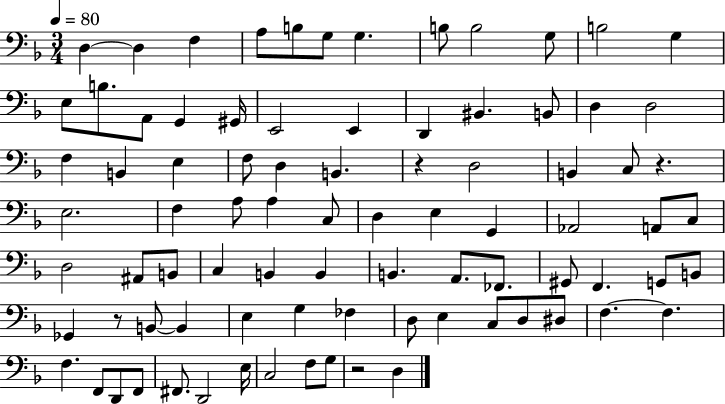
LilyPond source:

{
  \clef bass
  \numericTimeSignature
  \time 3/4
  \key f \major
  \tempo 4 = 80
  d4~ d4 f4 | a8 b8 g8 g4. | b8 b2 g8 | b2 g4 | \break e8 b8. a,8 g,4 gis,16 | e,2 e,4 | d,4 bis,4. b,8 | d4 d2 | \break f4 b,4 e4 | f8 d4 b,4. | r4 d2 | b,4 c8 r4. | \break e2. | f4 a8 a4 c8 | d4 e4 g,4 | aes,2 a,8 c8 | \break d2 ais,8 b,8 | c4 b,4 b,4 | b,4. a,8. fes,8. | gis,8 f,4. g,8 b,8 | \break ges,4 r8 b,8~ b,4 | e4 g4 fes4 | d8 e4 c8 d8 dis8 | f4.~ f4. | \break f4. f,8 d,8 f,8 | fis,8. d,2 e16 | c2 f8 g8 | r2 d4 | \break \bar "|."
}